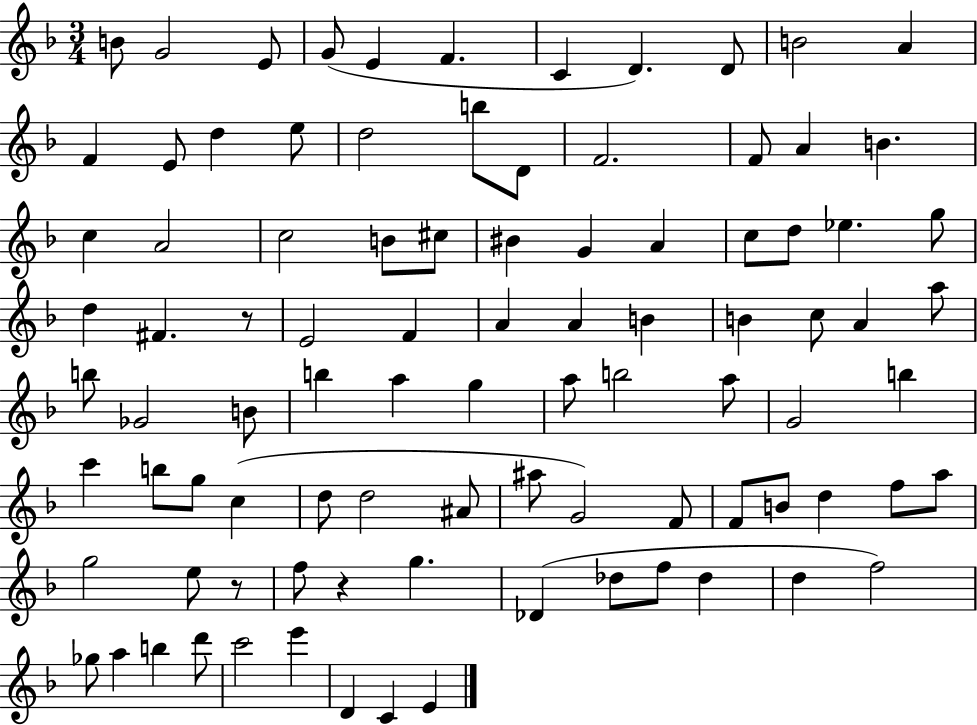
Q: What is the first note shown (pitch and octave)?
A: B4